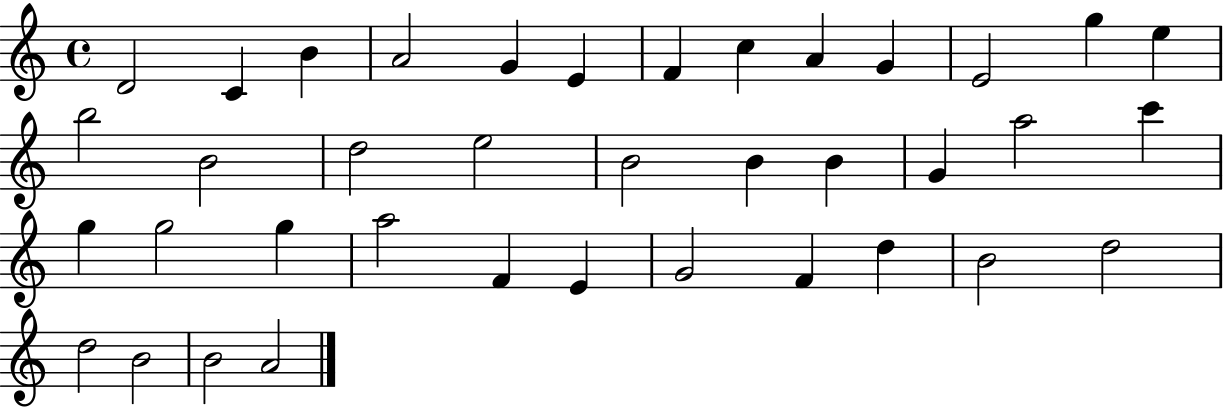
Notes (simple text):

D4/h C4/q B4/q A4/h G4/q E4/q F4/q C5/q A4/q G4/q E4/h G5/q E5/q B5/h B4/h D5/h E5/h B4/h B4/q B4/q G4/q A5/h C6/q G5/q G5/h G5/q A5/h F4/q E4/q G4/h F4/q D5/q B4/h D5/h D5/h B4/h B4/h A4/h